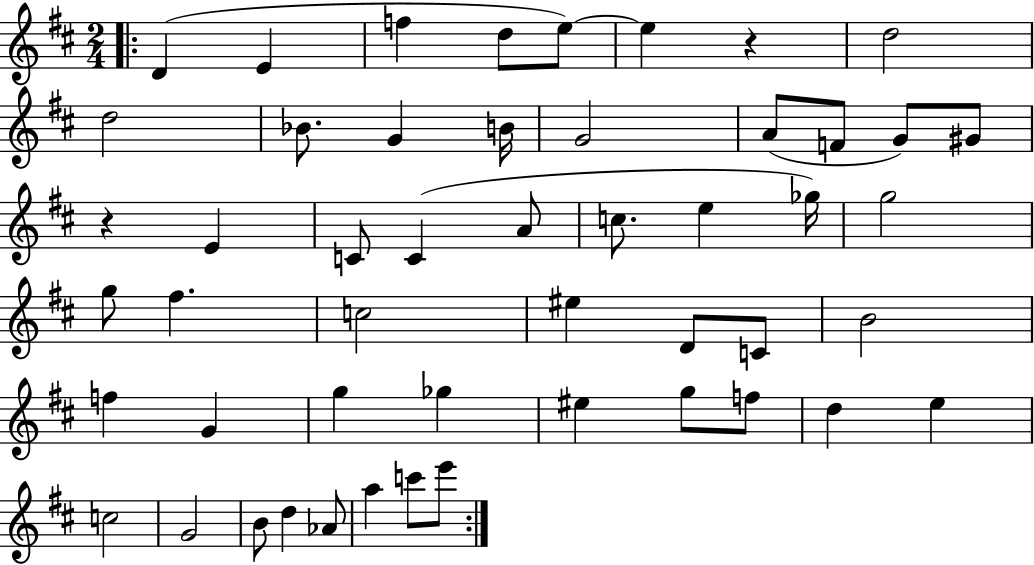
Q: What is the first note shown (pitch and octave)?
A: D4